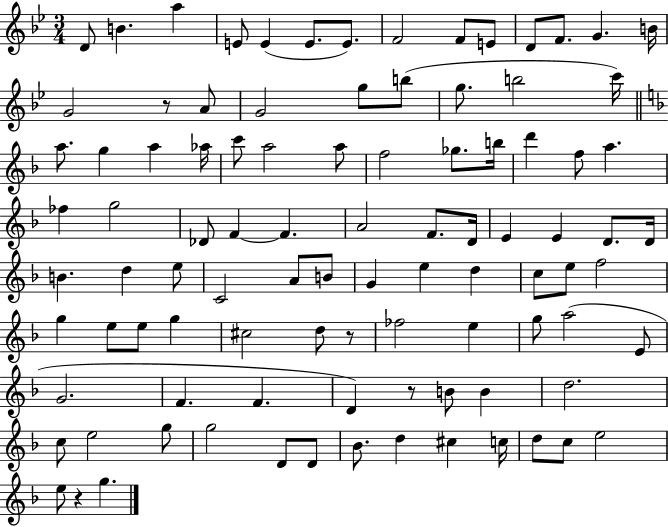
D4/e B4/q. A5/q E4/e E4/q E4/e. E4/e. F4/h F4/e E4/e D4/e F4/e. G4/q. B4/s G4/h R/e A4/e G4/h G5/e B5/e G5/e. B5/h C6/s A5/e. G5/q A5/q Ab5/s C6/e A5/h A5/e F5/h Gb5/e. B5/s D6/q F5/e A5/q. Fb5/q G5/h Db4/e F4/q F4/q. A4/h F4/e. D4/s E4/q E4/q D4/e. D4/s B4/q. D5/q E5/e C4/h A4/e B4/e G4/q E5/q D5/q C5/e E5/e F5/h G5/q E5/e E5/e G5/q C#5/h D5/e R/e Fb5/h E5/q G5/e A5/h E4/e G4/h. F4/q. F4/q. D4/q R/e B4/e B4/q D5/h. C5/e E5/h G5/e G5/h D4/e D4/e Bb4/e. D5/q C#5/q C5/s D5/e C5/e E5/h E5/e R/q G5/q.